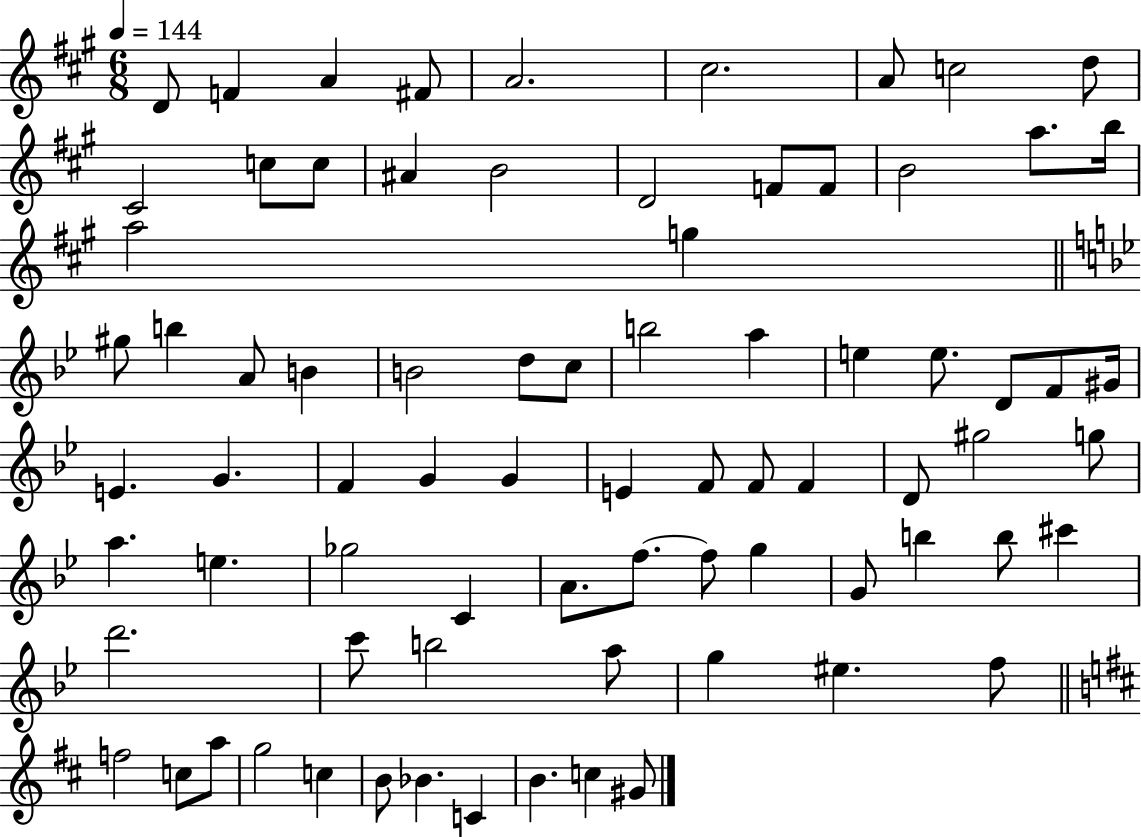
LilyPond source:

{
  \clef treble
  \numericTimeSignature
  \time 6/8
  \key a \major
  \tempo 4 = 144
  d'8 f'4 a'4 fis'8 | a'2. | cis''2. | a'8 c''2 d''8 | \break cis'2 c''8 c''8 | ais'4 b'2 | d'2 f'8 f'8 | b'2 a''8. b''16 | \break a''2 g''4 | \bar "||" \break \key bes \major gis''8 b''4 a'8 b'4 | b'2 d''8 c''8 | b''2 a''4 | e''4 e''8. d'8 f'8 gis'16 | \break e'4. g'4. | f'4 g'4 g'4 | e'4 f'8 f'8 f'4 | d'8 gis''2 g''8 | \break a''4. e''4. | ges''2 c'4 | a'8. f''8.~ f''8 g''4 | g'8 b''4 b''8 cis'''4 | \break d'''2. | c'''8 b''2 a''8 | g''4 eis''4. f''8 | \bar "||" \break \key b \minor f''2 c''8 a''8 | g''2 c''4 | b'8 bes'4. c'4 | b'4. c''4 gis'8 | \break \bar "|."
}